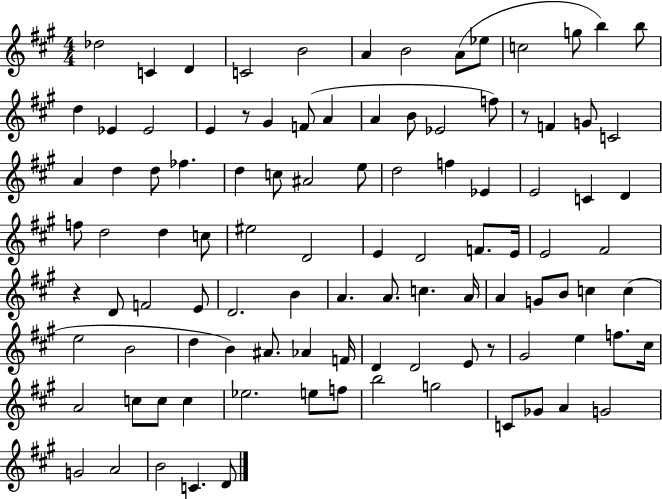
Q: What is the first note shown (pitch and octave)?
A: Db5